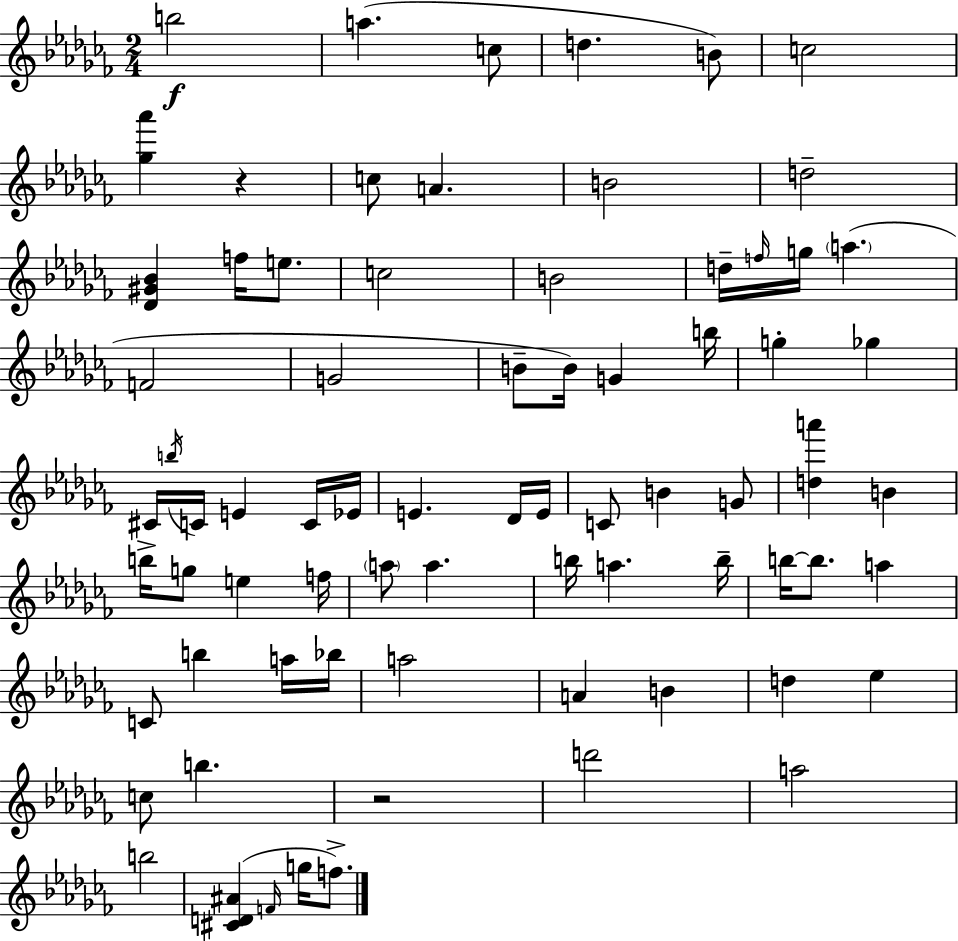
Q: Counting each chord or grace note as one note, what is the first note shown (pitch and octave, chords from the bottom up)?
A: B5